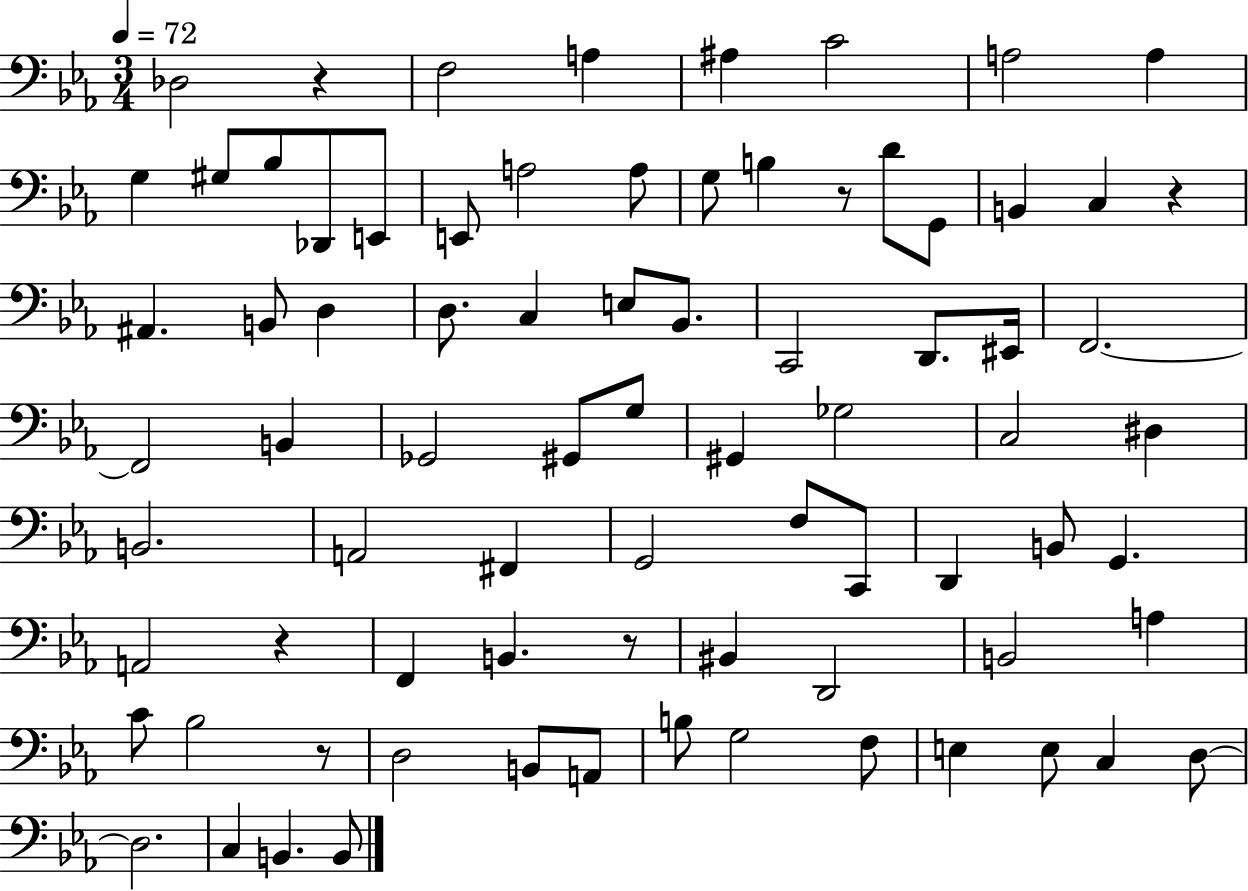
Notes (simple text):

Db3/h R/q F3/h A3/q A#3/q C4/h A3/h A3/q G3/q G#3/e Bb3/e Db2/e E2/e E2/e A3/h A3/e G3/e B3/q R/e D4/e G2/e B2/q C3/q R/q A#2/q. B2/e D3/q D3/e. C3/q E3/e Bb2/e. C2/h D2/e. E#2/s F2/h. F2/h B2/q Gb2/h G#2/e G3/e G#2/q Gb3/h C3/h D#3/q B2/h. A2/h F#2/q G2/h F3/e C2/e D2/q B2/e G2/q. A2/h R/q F2/q B2/q. R/e B#2/q D2/h B2/h A3/q C4/e Bb3/h R/e D3/h B2/e A2/e B3/e G3/h F3/e E3/q E3/e C3/q D3/e D3/h. C3/q B2/q. B2/e